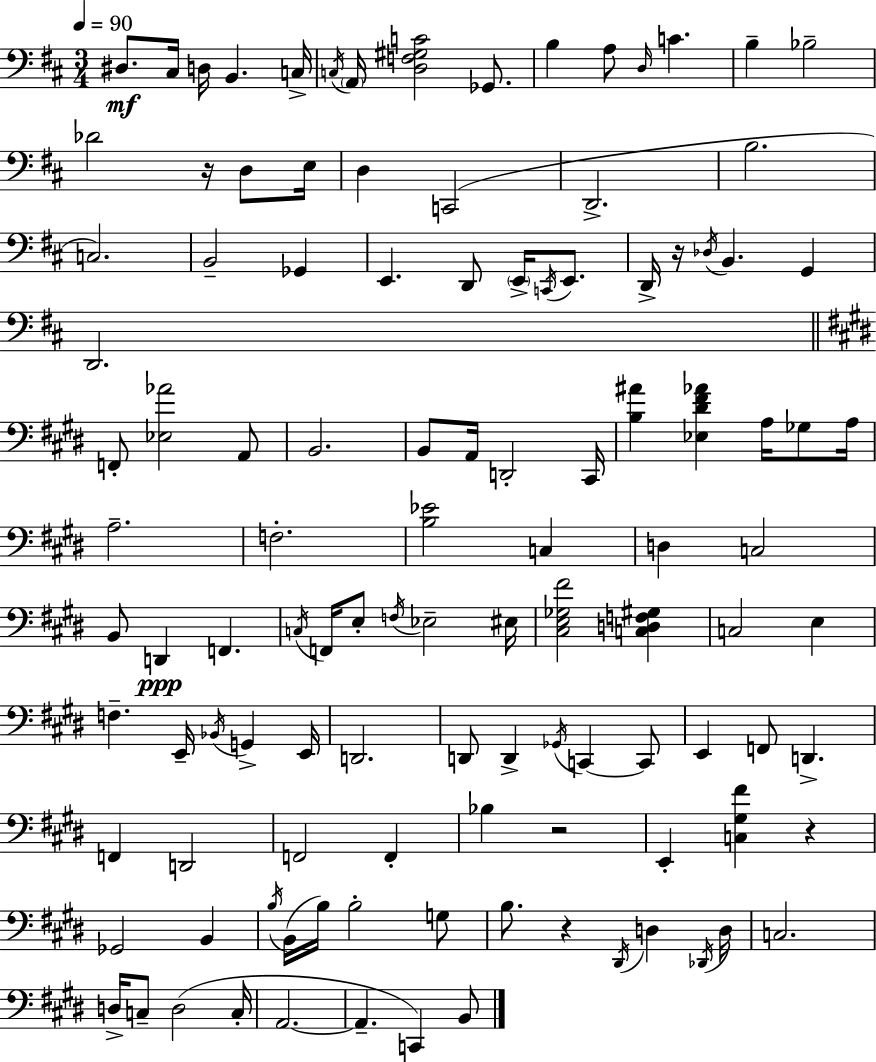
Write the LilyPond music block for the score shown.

{
  \clef bass
  \numericTimeSignature
  \time 3/4
  \key d \major
  \tempo 4 = 90
  dis8.\mf cis16 d16 b,4. c16-> | \acciaccatura { c16 } \parenthesize a,16 <d f gis c'>2 ges,8. | b4 a8 \grace { d16 } c'4. | b4-- bes2-- | \break des'2 r16 d8 e16 | d4 c,2( | d,2.-> | b2. | \break c2.) | b,2-- ges,4 | e,4. d,8 \parenthesize e,16-> \acciaccatura { c,16 } e,8. | d,16-> r16 \acciaccatura { des16 } b,4. g,4 | \break d,2. | \bar "||" \break \key e \major f,8-. <ees aes'>2 a,8 | b,2. | b,8 a,16 d,2-. cis,16 | <b ais'>4 <ees dis' fis' aes'>4 a16 ges8 a16 | \break a2.-- | f2.-. | <b ees'>2 c4 | d4 c2 | \break b,8 d,4\ppp f,4. | \acciaccatura { c16 } f,16 e8-. \acciaccatura { f16 } ees2-- eis16 | <cis e ges fis'>2 <c d f gis>4 | c2 e4 | \break f4.-- e,16-- \acciaccatura { bes,16 } g,4-> e,16 | d,2. | d,8 d,4-> \acciaccatura { ges,16 } c,4~ c,8 | e,4 f,8 d,4.-> | \break f,4 d,2 | f,2 f,4-. | bes4 r2 | e,4-. <c gis fis'>4 r4 | \break ges,2 b,4 | \acciaccatura { b16 }( b,16 b16) b2-. g8 | b8. r4 \acciaccatura { dis,16 } d4 \acciaccatura { des,16 } d16 | c2. | \break d16-> c8-- d2( c16-. | a,2.~ | a,4.-- c,4) b,8 | \bar "|."
}